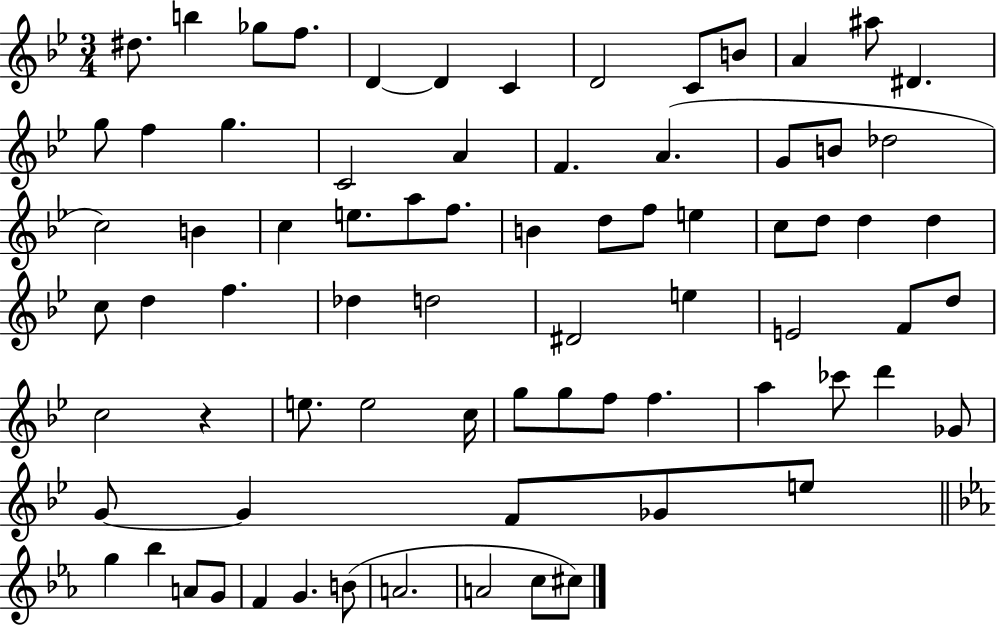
X:1
T:
M:3/4
L:1/8
K:Bb
^d3/2 =b2 _g f3/2 | D2- D2 C2 | D4 C =B | A2 ^a ^D3 |
g f2 g3 | C4 A2 | F3 (A3 | G =B _d4 |
c4) =B2 | c2 =e3/2 a f3/2 | =B2 d f =e2 | c d d2 d2 |
c d2 f3 | _d2 =d4 | ^D4 =e2 | =E4 F d |
c4 z2 | =e3/2 =e4 c/2 | g g f f3 | a2 _c' d'2 _G |
G- G2 F _G =e ||
K:Cm
g2 b2 =A G | F2 G3 (=B | =A6 | =A4 c ^c) |]